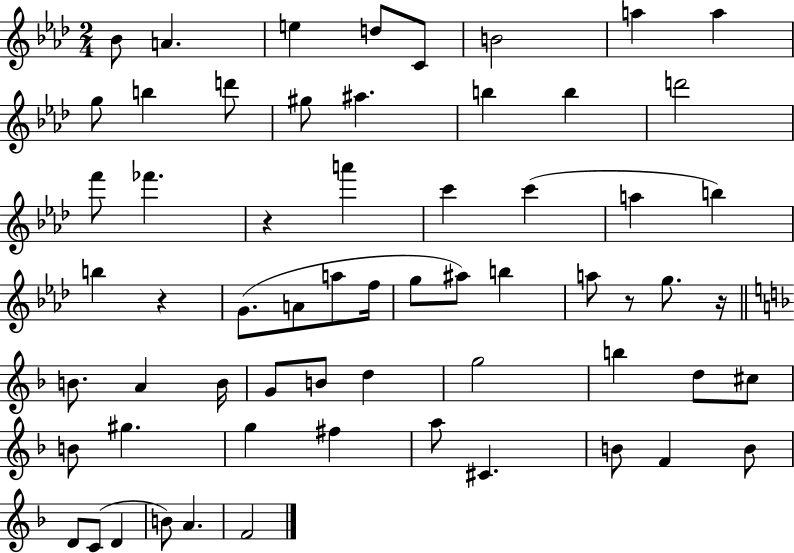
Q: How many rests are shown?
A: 4